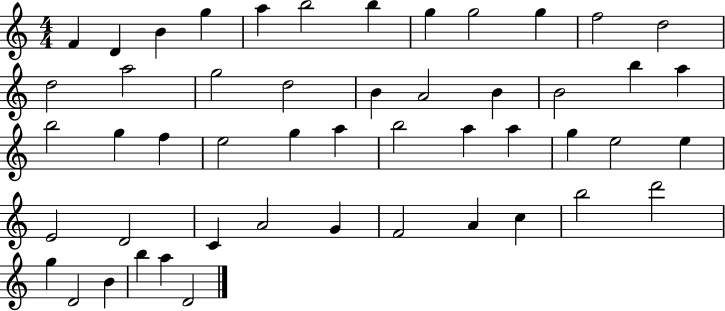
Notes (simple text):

F4/q D4/q B4/q G5/q A5/q B5/h B5/q G5/q G5/h G5/q F5/h D5/h D5/h A5/h G5/h D5/h B4/q A4/h B4/q B4/h B5/q A5/q B5/h G5/q F5/q E5/h G5/q A5/q B5/h A5/q A5/q G5/q E5/h E5/q E4/h D4/h C4/q A4/h G4/q F4/h A4/q C5/q B5/h D6/h G5/q D4/h B4/q B5/q A5/q D4/h